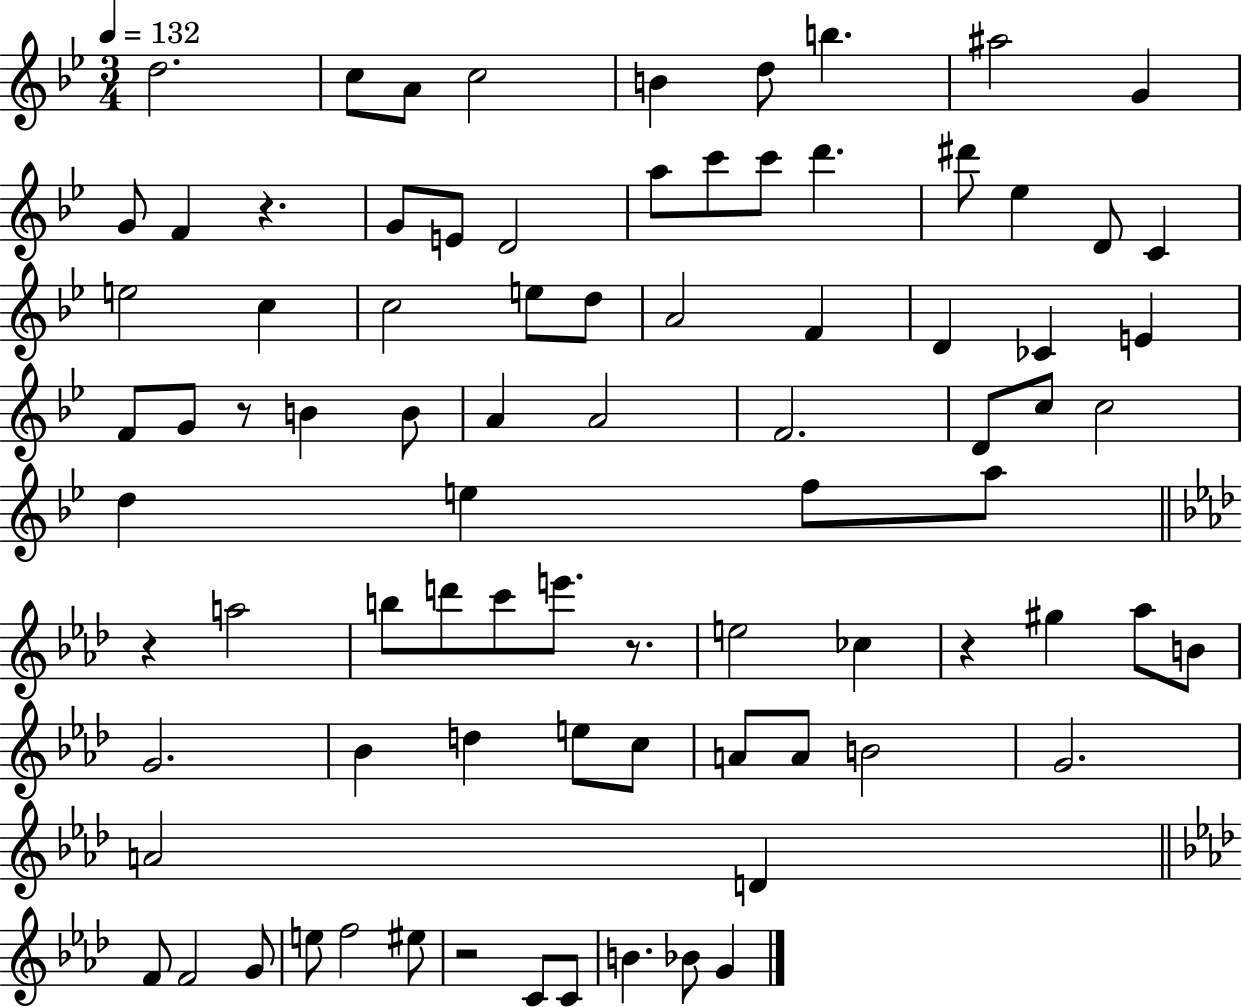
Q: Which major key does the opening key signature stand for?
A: Bb major